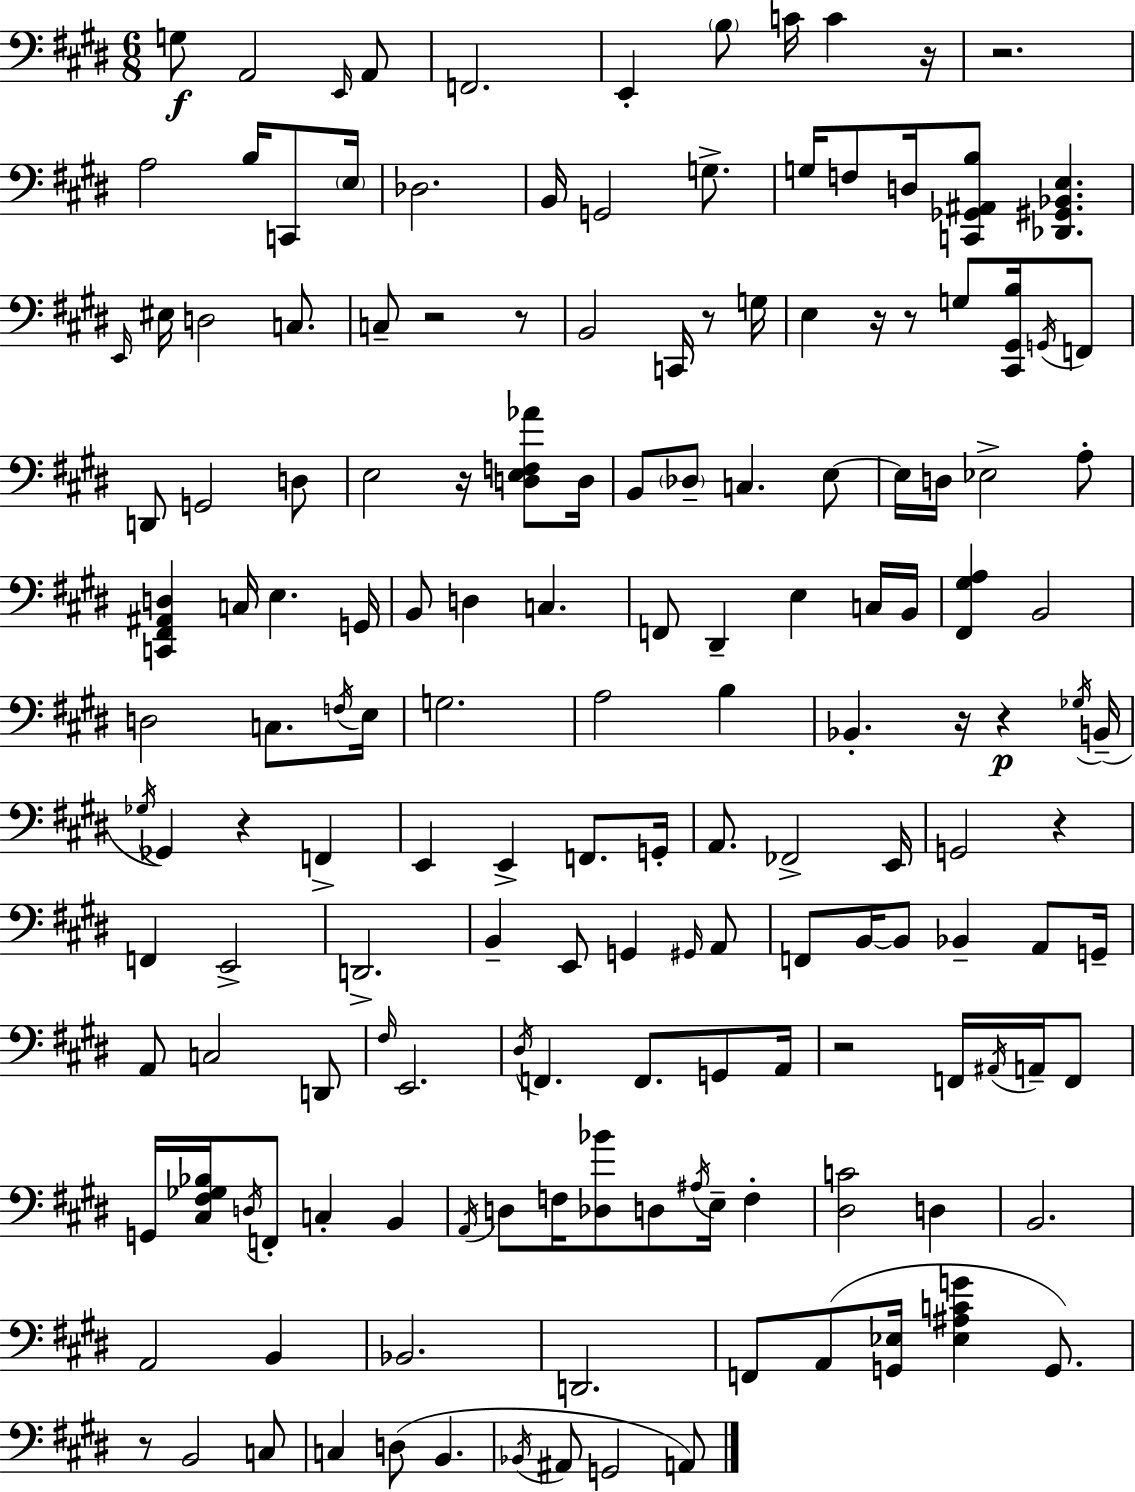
G3/e A2/h {E2/s} A2/e F2/h. E2/q B3/e C4/s C4/q R/s R/h. A3/h B3/s C2/e E3/s Db3/h. B2/s G2/h G3/e. G3/s F3/e D3/s [C2,Gb2,A#2,B3]/e [Db2,G#2,Bb2,E3]/q. {E2/s} E#3/s D3/h C3/e. C3/e R/h R/e B2/h C2/s R/e G3/s E3/q R/s R/e G3/e [C#2,G#2,B3]/s {G2/s} F2/e D2/e G2/h D3/e E3/h R/s [D3,E3,F3,Ab4]/e D3/s B2/e Db3/e C3/q. E3/e E3/s D3/s Eb3/h A3/e [C2,F#2,A#2,D3]/q C3/s E3/q. G2/s B2/e D3/q C3/q. F2/e D#2/q E3/q C3/s B2/s [F#2,G#3,A3]/q B2/h D3/h C3/e. {F3/s} E3/s G3/h. A3/h B3/q Bb2/q. R/s R/q {Gb3/s} B2/s {Gb3/s} Gb2/q R/q F2/q E2/q E2/q F2/e. G2/s A2/e. Fb2/h E2/s G2/h R/q F2/q E2/h D2/h. B2/q E2/e G2/q {G#2/s} A2/e F2/e B2/s B2/e Bb2/q A2/e G2/s A2/e C3/h D2/e {F#3/s} E2/h. {D#3/s} F2/q. F2/e. G2/e A2/s R/h F2/s {A#2/s} A2/s F2/e G2/s [C#3,F#3,Gb3,Bb3]/s {D3/s} F2/e C3/q B2/q {A2/s} D3/e F3/s [Db3,Bb4]/e D3/e {A#3/s} E3/s F3/q [D#3,C4]/h D3/q B2/h. A2/h B2/q Bb2/h. D2/h. F2/e A2/e [G2,Eb3]/s [Eb3,A#3,C4,G4]/q G2/e. R/e B2/h C3/e C3/q D3/e B2/q. {Bb2/s} A#2/e G2/h A2/e